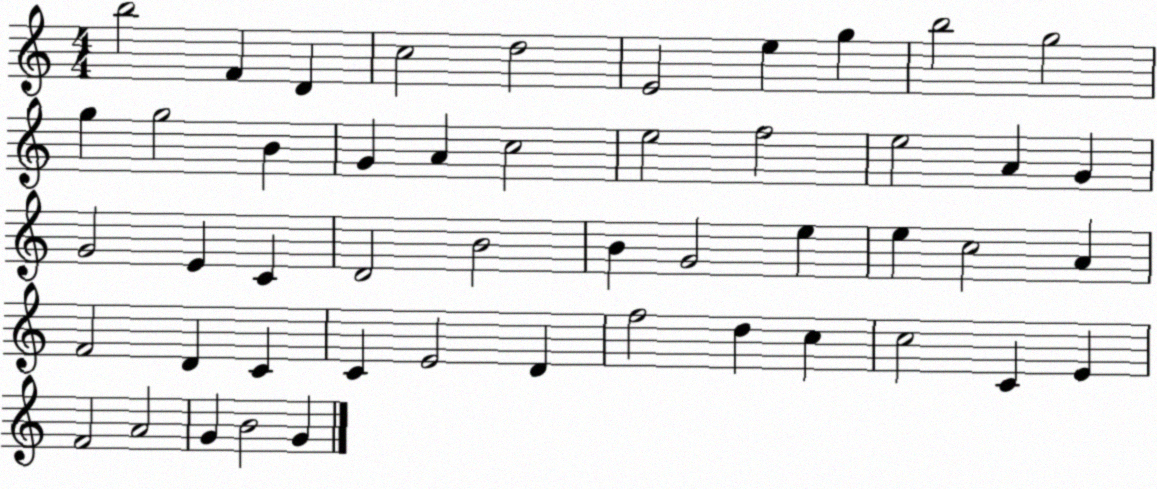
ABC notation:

X:1
T:
M:4/4
L:1/8
K:C
b4 F2 D2 | c4 d4 | E4 e2 g2 | b4 g4 |
g2 g4 B2 | G2 A2 c4 | e4 f4 | e4 A2 G2 |
G4 E2 C2 | D4 B4 | B2 G4 e2 | e2 c4 A2 |
F4 D2 C2 | C2 E4 D2 | f4 d2 c2 | c4 C2 E2 |
F4 A4 | G2 B4 G2 |]